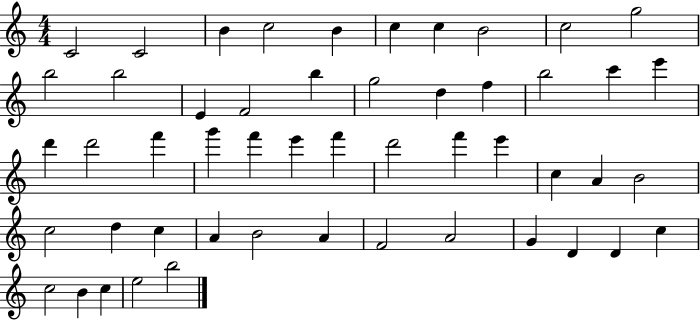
{
  \clef treble
  \numericTimeSignature
  \time 4/4
  \key c \major
  c'2 c'2 | b'4 c''2 b'4 | c''4 c''4 b'2 | c''2 g''2 | \break b''2 b''2 | e'4 f'2 b''4 | g''2 d''4 f''4 | b''2 c'''4 e'''4 | \break d'''4 d'''2 f'''4 | g'''4 f'''4 e'''4 f'''4 | d'''2 f'''4 e'''4 | c''4 a'4 b'2 | \break c''2 d''4 c''4 | a'4 b'2 a'4 | f'2 a'2 | g'4 d'4 d'4 c''4 | \break c''2 b'4 c''4 | e''2 b''2 | \bar "|."
}